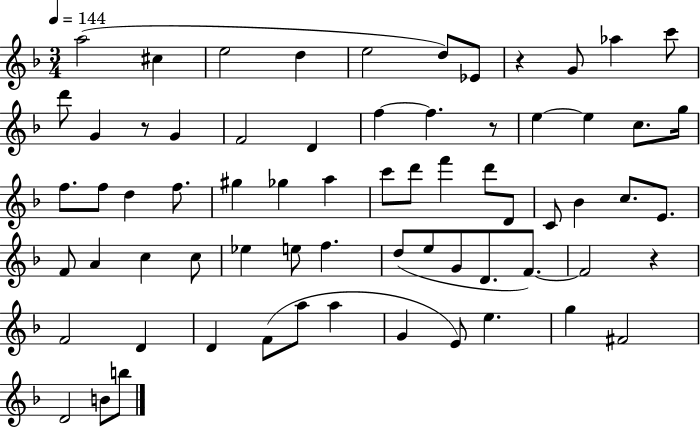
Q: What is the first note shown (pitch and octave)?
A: A5